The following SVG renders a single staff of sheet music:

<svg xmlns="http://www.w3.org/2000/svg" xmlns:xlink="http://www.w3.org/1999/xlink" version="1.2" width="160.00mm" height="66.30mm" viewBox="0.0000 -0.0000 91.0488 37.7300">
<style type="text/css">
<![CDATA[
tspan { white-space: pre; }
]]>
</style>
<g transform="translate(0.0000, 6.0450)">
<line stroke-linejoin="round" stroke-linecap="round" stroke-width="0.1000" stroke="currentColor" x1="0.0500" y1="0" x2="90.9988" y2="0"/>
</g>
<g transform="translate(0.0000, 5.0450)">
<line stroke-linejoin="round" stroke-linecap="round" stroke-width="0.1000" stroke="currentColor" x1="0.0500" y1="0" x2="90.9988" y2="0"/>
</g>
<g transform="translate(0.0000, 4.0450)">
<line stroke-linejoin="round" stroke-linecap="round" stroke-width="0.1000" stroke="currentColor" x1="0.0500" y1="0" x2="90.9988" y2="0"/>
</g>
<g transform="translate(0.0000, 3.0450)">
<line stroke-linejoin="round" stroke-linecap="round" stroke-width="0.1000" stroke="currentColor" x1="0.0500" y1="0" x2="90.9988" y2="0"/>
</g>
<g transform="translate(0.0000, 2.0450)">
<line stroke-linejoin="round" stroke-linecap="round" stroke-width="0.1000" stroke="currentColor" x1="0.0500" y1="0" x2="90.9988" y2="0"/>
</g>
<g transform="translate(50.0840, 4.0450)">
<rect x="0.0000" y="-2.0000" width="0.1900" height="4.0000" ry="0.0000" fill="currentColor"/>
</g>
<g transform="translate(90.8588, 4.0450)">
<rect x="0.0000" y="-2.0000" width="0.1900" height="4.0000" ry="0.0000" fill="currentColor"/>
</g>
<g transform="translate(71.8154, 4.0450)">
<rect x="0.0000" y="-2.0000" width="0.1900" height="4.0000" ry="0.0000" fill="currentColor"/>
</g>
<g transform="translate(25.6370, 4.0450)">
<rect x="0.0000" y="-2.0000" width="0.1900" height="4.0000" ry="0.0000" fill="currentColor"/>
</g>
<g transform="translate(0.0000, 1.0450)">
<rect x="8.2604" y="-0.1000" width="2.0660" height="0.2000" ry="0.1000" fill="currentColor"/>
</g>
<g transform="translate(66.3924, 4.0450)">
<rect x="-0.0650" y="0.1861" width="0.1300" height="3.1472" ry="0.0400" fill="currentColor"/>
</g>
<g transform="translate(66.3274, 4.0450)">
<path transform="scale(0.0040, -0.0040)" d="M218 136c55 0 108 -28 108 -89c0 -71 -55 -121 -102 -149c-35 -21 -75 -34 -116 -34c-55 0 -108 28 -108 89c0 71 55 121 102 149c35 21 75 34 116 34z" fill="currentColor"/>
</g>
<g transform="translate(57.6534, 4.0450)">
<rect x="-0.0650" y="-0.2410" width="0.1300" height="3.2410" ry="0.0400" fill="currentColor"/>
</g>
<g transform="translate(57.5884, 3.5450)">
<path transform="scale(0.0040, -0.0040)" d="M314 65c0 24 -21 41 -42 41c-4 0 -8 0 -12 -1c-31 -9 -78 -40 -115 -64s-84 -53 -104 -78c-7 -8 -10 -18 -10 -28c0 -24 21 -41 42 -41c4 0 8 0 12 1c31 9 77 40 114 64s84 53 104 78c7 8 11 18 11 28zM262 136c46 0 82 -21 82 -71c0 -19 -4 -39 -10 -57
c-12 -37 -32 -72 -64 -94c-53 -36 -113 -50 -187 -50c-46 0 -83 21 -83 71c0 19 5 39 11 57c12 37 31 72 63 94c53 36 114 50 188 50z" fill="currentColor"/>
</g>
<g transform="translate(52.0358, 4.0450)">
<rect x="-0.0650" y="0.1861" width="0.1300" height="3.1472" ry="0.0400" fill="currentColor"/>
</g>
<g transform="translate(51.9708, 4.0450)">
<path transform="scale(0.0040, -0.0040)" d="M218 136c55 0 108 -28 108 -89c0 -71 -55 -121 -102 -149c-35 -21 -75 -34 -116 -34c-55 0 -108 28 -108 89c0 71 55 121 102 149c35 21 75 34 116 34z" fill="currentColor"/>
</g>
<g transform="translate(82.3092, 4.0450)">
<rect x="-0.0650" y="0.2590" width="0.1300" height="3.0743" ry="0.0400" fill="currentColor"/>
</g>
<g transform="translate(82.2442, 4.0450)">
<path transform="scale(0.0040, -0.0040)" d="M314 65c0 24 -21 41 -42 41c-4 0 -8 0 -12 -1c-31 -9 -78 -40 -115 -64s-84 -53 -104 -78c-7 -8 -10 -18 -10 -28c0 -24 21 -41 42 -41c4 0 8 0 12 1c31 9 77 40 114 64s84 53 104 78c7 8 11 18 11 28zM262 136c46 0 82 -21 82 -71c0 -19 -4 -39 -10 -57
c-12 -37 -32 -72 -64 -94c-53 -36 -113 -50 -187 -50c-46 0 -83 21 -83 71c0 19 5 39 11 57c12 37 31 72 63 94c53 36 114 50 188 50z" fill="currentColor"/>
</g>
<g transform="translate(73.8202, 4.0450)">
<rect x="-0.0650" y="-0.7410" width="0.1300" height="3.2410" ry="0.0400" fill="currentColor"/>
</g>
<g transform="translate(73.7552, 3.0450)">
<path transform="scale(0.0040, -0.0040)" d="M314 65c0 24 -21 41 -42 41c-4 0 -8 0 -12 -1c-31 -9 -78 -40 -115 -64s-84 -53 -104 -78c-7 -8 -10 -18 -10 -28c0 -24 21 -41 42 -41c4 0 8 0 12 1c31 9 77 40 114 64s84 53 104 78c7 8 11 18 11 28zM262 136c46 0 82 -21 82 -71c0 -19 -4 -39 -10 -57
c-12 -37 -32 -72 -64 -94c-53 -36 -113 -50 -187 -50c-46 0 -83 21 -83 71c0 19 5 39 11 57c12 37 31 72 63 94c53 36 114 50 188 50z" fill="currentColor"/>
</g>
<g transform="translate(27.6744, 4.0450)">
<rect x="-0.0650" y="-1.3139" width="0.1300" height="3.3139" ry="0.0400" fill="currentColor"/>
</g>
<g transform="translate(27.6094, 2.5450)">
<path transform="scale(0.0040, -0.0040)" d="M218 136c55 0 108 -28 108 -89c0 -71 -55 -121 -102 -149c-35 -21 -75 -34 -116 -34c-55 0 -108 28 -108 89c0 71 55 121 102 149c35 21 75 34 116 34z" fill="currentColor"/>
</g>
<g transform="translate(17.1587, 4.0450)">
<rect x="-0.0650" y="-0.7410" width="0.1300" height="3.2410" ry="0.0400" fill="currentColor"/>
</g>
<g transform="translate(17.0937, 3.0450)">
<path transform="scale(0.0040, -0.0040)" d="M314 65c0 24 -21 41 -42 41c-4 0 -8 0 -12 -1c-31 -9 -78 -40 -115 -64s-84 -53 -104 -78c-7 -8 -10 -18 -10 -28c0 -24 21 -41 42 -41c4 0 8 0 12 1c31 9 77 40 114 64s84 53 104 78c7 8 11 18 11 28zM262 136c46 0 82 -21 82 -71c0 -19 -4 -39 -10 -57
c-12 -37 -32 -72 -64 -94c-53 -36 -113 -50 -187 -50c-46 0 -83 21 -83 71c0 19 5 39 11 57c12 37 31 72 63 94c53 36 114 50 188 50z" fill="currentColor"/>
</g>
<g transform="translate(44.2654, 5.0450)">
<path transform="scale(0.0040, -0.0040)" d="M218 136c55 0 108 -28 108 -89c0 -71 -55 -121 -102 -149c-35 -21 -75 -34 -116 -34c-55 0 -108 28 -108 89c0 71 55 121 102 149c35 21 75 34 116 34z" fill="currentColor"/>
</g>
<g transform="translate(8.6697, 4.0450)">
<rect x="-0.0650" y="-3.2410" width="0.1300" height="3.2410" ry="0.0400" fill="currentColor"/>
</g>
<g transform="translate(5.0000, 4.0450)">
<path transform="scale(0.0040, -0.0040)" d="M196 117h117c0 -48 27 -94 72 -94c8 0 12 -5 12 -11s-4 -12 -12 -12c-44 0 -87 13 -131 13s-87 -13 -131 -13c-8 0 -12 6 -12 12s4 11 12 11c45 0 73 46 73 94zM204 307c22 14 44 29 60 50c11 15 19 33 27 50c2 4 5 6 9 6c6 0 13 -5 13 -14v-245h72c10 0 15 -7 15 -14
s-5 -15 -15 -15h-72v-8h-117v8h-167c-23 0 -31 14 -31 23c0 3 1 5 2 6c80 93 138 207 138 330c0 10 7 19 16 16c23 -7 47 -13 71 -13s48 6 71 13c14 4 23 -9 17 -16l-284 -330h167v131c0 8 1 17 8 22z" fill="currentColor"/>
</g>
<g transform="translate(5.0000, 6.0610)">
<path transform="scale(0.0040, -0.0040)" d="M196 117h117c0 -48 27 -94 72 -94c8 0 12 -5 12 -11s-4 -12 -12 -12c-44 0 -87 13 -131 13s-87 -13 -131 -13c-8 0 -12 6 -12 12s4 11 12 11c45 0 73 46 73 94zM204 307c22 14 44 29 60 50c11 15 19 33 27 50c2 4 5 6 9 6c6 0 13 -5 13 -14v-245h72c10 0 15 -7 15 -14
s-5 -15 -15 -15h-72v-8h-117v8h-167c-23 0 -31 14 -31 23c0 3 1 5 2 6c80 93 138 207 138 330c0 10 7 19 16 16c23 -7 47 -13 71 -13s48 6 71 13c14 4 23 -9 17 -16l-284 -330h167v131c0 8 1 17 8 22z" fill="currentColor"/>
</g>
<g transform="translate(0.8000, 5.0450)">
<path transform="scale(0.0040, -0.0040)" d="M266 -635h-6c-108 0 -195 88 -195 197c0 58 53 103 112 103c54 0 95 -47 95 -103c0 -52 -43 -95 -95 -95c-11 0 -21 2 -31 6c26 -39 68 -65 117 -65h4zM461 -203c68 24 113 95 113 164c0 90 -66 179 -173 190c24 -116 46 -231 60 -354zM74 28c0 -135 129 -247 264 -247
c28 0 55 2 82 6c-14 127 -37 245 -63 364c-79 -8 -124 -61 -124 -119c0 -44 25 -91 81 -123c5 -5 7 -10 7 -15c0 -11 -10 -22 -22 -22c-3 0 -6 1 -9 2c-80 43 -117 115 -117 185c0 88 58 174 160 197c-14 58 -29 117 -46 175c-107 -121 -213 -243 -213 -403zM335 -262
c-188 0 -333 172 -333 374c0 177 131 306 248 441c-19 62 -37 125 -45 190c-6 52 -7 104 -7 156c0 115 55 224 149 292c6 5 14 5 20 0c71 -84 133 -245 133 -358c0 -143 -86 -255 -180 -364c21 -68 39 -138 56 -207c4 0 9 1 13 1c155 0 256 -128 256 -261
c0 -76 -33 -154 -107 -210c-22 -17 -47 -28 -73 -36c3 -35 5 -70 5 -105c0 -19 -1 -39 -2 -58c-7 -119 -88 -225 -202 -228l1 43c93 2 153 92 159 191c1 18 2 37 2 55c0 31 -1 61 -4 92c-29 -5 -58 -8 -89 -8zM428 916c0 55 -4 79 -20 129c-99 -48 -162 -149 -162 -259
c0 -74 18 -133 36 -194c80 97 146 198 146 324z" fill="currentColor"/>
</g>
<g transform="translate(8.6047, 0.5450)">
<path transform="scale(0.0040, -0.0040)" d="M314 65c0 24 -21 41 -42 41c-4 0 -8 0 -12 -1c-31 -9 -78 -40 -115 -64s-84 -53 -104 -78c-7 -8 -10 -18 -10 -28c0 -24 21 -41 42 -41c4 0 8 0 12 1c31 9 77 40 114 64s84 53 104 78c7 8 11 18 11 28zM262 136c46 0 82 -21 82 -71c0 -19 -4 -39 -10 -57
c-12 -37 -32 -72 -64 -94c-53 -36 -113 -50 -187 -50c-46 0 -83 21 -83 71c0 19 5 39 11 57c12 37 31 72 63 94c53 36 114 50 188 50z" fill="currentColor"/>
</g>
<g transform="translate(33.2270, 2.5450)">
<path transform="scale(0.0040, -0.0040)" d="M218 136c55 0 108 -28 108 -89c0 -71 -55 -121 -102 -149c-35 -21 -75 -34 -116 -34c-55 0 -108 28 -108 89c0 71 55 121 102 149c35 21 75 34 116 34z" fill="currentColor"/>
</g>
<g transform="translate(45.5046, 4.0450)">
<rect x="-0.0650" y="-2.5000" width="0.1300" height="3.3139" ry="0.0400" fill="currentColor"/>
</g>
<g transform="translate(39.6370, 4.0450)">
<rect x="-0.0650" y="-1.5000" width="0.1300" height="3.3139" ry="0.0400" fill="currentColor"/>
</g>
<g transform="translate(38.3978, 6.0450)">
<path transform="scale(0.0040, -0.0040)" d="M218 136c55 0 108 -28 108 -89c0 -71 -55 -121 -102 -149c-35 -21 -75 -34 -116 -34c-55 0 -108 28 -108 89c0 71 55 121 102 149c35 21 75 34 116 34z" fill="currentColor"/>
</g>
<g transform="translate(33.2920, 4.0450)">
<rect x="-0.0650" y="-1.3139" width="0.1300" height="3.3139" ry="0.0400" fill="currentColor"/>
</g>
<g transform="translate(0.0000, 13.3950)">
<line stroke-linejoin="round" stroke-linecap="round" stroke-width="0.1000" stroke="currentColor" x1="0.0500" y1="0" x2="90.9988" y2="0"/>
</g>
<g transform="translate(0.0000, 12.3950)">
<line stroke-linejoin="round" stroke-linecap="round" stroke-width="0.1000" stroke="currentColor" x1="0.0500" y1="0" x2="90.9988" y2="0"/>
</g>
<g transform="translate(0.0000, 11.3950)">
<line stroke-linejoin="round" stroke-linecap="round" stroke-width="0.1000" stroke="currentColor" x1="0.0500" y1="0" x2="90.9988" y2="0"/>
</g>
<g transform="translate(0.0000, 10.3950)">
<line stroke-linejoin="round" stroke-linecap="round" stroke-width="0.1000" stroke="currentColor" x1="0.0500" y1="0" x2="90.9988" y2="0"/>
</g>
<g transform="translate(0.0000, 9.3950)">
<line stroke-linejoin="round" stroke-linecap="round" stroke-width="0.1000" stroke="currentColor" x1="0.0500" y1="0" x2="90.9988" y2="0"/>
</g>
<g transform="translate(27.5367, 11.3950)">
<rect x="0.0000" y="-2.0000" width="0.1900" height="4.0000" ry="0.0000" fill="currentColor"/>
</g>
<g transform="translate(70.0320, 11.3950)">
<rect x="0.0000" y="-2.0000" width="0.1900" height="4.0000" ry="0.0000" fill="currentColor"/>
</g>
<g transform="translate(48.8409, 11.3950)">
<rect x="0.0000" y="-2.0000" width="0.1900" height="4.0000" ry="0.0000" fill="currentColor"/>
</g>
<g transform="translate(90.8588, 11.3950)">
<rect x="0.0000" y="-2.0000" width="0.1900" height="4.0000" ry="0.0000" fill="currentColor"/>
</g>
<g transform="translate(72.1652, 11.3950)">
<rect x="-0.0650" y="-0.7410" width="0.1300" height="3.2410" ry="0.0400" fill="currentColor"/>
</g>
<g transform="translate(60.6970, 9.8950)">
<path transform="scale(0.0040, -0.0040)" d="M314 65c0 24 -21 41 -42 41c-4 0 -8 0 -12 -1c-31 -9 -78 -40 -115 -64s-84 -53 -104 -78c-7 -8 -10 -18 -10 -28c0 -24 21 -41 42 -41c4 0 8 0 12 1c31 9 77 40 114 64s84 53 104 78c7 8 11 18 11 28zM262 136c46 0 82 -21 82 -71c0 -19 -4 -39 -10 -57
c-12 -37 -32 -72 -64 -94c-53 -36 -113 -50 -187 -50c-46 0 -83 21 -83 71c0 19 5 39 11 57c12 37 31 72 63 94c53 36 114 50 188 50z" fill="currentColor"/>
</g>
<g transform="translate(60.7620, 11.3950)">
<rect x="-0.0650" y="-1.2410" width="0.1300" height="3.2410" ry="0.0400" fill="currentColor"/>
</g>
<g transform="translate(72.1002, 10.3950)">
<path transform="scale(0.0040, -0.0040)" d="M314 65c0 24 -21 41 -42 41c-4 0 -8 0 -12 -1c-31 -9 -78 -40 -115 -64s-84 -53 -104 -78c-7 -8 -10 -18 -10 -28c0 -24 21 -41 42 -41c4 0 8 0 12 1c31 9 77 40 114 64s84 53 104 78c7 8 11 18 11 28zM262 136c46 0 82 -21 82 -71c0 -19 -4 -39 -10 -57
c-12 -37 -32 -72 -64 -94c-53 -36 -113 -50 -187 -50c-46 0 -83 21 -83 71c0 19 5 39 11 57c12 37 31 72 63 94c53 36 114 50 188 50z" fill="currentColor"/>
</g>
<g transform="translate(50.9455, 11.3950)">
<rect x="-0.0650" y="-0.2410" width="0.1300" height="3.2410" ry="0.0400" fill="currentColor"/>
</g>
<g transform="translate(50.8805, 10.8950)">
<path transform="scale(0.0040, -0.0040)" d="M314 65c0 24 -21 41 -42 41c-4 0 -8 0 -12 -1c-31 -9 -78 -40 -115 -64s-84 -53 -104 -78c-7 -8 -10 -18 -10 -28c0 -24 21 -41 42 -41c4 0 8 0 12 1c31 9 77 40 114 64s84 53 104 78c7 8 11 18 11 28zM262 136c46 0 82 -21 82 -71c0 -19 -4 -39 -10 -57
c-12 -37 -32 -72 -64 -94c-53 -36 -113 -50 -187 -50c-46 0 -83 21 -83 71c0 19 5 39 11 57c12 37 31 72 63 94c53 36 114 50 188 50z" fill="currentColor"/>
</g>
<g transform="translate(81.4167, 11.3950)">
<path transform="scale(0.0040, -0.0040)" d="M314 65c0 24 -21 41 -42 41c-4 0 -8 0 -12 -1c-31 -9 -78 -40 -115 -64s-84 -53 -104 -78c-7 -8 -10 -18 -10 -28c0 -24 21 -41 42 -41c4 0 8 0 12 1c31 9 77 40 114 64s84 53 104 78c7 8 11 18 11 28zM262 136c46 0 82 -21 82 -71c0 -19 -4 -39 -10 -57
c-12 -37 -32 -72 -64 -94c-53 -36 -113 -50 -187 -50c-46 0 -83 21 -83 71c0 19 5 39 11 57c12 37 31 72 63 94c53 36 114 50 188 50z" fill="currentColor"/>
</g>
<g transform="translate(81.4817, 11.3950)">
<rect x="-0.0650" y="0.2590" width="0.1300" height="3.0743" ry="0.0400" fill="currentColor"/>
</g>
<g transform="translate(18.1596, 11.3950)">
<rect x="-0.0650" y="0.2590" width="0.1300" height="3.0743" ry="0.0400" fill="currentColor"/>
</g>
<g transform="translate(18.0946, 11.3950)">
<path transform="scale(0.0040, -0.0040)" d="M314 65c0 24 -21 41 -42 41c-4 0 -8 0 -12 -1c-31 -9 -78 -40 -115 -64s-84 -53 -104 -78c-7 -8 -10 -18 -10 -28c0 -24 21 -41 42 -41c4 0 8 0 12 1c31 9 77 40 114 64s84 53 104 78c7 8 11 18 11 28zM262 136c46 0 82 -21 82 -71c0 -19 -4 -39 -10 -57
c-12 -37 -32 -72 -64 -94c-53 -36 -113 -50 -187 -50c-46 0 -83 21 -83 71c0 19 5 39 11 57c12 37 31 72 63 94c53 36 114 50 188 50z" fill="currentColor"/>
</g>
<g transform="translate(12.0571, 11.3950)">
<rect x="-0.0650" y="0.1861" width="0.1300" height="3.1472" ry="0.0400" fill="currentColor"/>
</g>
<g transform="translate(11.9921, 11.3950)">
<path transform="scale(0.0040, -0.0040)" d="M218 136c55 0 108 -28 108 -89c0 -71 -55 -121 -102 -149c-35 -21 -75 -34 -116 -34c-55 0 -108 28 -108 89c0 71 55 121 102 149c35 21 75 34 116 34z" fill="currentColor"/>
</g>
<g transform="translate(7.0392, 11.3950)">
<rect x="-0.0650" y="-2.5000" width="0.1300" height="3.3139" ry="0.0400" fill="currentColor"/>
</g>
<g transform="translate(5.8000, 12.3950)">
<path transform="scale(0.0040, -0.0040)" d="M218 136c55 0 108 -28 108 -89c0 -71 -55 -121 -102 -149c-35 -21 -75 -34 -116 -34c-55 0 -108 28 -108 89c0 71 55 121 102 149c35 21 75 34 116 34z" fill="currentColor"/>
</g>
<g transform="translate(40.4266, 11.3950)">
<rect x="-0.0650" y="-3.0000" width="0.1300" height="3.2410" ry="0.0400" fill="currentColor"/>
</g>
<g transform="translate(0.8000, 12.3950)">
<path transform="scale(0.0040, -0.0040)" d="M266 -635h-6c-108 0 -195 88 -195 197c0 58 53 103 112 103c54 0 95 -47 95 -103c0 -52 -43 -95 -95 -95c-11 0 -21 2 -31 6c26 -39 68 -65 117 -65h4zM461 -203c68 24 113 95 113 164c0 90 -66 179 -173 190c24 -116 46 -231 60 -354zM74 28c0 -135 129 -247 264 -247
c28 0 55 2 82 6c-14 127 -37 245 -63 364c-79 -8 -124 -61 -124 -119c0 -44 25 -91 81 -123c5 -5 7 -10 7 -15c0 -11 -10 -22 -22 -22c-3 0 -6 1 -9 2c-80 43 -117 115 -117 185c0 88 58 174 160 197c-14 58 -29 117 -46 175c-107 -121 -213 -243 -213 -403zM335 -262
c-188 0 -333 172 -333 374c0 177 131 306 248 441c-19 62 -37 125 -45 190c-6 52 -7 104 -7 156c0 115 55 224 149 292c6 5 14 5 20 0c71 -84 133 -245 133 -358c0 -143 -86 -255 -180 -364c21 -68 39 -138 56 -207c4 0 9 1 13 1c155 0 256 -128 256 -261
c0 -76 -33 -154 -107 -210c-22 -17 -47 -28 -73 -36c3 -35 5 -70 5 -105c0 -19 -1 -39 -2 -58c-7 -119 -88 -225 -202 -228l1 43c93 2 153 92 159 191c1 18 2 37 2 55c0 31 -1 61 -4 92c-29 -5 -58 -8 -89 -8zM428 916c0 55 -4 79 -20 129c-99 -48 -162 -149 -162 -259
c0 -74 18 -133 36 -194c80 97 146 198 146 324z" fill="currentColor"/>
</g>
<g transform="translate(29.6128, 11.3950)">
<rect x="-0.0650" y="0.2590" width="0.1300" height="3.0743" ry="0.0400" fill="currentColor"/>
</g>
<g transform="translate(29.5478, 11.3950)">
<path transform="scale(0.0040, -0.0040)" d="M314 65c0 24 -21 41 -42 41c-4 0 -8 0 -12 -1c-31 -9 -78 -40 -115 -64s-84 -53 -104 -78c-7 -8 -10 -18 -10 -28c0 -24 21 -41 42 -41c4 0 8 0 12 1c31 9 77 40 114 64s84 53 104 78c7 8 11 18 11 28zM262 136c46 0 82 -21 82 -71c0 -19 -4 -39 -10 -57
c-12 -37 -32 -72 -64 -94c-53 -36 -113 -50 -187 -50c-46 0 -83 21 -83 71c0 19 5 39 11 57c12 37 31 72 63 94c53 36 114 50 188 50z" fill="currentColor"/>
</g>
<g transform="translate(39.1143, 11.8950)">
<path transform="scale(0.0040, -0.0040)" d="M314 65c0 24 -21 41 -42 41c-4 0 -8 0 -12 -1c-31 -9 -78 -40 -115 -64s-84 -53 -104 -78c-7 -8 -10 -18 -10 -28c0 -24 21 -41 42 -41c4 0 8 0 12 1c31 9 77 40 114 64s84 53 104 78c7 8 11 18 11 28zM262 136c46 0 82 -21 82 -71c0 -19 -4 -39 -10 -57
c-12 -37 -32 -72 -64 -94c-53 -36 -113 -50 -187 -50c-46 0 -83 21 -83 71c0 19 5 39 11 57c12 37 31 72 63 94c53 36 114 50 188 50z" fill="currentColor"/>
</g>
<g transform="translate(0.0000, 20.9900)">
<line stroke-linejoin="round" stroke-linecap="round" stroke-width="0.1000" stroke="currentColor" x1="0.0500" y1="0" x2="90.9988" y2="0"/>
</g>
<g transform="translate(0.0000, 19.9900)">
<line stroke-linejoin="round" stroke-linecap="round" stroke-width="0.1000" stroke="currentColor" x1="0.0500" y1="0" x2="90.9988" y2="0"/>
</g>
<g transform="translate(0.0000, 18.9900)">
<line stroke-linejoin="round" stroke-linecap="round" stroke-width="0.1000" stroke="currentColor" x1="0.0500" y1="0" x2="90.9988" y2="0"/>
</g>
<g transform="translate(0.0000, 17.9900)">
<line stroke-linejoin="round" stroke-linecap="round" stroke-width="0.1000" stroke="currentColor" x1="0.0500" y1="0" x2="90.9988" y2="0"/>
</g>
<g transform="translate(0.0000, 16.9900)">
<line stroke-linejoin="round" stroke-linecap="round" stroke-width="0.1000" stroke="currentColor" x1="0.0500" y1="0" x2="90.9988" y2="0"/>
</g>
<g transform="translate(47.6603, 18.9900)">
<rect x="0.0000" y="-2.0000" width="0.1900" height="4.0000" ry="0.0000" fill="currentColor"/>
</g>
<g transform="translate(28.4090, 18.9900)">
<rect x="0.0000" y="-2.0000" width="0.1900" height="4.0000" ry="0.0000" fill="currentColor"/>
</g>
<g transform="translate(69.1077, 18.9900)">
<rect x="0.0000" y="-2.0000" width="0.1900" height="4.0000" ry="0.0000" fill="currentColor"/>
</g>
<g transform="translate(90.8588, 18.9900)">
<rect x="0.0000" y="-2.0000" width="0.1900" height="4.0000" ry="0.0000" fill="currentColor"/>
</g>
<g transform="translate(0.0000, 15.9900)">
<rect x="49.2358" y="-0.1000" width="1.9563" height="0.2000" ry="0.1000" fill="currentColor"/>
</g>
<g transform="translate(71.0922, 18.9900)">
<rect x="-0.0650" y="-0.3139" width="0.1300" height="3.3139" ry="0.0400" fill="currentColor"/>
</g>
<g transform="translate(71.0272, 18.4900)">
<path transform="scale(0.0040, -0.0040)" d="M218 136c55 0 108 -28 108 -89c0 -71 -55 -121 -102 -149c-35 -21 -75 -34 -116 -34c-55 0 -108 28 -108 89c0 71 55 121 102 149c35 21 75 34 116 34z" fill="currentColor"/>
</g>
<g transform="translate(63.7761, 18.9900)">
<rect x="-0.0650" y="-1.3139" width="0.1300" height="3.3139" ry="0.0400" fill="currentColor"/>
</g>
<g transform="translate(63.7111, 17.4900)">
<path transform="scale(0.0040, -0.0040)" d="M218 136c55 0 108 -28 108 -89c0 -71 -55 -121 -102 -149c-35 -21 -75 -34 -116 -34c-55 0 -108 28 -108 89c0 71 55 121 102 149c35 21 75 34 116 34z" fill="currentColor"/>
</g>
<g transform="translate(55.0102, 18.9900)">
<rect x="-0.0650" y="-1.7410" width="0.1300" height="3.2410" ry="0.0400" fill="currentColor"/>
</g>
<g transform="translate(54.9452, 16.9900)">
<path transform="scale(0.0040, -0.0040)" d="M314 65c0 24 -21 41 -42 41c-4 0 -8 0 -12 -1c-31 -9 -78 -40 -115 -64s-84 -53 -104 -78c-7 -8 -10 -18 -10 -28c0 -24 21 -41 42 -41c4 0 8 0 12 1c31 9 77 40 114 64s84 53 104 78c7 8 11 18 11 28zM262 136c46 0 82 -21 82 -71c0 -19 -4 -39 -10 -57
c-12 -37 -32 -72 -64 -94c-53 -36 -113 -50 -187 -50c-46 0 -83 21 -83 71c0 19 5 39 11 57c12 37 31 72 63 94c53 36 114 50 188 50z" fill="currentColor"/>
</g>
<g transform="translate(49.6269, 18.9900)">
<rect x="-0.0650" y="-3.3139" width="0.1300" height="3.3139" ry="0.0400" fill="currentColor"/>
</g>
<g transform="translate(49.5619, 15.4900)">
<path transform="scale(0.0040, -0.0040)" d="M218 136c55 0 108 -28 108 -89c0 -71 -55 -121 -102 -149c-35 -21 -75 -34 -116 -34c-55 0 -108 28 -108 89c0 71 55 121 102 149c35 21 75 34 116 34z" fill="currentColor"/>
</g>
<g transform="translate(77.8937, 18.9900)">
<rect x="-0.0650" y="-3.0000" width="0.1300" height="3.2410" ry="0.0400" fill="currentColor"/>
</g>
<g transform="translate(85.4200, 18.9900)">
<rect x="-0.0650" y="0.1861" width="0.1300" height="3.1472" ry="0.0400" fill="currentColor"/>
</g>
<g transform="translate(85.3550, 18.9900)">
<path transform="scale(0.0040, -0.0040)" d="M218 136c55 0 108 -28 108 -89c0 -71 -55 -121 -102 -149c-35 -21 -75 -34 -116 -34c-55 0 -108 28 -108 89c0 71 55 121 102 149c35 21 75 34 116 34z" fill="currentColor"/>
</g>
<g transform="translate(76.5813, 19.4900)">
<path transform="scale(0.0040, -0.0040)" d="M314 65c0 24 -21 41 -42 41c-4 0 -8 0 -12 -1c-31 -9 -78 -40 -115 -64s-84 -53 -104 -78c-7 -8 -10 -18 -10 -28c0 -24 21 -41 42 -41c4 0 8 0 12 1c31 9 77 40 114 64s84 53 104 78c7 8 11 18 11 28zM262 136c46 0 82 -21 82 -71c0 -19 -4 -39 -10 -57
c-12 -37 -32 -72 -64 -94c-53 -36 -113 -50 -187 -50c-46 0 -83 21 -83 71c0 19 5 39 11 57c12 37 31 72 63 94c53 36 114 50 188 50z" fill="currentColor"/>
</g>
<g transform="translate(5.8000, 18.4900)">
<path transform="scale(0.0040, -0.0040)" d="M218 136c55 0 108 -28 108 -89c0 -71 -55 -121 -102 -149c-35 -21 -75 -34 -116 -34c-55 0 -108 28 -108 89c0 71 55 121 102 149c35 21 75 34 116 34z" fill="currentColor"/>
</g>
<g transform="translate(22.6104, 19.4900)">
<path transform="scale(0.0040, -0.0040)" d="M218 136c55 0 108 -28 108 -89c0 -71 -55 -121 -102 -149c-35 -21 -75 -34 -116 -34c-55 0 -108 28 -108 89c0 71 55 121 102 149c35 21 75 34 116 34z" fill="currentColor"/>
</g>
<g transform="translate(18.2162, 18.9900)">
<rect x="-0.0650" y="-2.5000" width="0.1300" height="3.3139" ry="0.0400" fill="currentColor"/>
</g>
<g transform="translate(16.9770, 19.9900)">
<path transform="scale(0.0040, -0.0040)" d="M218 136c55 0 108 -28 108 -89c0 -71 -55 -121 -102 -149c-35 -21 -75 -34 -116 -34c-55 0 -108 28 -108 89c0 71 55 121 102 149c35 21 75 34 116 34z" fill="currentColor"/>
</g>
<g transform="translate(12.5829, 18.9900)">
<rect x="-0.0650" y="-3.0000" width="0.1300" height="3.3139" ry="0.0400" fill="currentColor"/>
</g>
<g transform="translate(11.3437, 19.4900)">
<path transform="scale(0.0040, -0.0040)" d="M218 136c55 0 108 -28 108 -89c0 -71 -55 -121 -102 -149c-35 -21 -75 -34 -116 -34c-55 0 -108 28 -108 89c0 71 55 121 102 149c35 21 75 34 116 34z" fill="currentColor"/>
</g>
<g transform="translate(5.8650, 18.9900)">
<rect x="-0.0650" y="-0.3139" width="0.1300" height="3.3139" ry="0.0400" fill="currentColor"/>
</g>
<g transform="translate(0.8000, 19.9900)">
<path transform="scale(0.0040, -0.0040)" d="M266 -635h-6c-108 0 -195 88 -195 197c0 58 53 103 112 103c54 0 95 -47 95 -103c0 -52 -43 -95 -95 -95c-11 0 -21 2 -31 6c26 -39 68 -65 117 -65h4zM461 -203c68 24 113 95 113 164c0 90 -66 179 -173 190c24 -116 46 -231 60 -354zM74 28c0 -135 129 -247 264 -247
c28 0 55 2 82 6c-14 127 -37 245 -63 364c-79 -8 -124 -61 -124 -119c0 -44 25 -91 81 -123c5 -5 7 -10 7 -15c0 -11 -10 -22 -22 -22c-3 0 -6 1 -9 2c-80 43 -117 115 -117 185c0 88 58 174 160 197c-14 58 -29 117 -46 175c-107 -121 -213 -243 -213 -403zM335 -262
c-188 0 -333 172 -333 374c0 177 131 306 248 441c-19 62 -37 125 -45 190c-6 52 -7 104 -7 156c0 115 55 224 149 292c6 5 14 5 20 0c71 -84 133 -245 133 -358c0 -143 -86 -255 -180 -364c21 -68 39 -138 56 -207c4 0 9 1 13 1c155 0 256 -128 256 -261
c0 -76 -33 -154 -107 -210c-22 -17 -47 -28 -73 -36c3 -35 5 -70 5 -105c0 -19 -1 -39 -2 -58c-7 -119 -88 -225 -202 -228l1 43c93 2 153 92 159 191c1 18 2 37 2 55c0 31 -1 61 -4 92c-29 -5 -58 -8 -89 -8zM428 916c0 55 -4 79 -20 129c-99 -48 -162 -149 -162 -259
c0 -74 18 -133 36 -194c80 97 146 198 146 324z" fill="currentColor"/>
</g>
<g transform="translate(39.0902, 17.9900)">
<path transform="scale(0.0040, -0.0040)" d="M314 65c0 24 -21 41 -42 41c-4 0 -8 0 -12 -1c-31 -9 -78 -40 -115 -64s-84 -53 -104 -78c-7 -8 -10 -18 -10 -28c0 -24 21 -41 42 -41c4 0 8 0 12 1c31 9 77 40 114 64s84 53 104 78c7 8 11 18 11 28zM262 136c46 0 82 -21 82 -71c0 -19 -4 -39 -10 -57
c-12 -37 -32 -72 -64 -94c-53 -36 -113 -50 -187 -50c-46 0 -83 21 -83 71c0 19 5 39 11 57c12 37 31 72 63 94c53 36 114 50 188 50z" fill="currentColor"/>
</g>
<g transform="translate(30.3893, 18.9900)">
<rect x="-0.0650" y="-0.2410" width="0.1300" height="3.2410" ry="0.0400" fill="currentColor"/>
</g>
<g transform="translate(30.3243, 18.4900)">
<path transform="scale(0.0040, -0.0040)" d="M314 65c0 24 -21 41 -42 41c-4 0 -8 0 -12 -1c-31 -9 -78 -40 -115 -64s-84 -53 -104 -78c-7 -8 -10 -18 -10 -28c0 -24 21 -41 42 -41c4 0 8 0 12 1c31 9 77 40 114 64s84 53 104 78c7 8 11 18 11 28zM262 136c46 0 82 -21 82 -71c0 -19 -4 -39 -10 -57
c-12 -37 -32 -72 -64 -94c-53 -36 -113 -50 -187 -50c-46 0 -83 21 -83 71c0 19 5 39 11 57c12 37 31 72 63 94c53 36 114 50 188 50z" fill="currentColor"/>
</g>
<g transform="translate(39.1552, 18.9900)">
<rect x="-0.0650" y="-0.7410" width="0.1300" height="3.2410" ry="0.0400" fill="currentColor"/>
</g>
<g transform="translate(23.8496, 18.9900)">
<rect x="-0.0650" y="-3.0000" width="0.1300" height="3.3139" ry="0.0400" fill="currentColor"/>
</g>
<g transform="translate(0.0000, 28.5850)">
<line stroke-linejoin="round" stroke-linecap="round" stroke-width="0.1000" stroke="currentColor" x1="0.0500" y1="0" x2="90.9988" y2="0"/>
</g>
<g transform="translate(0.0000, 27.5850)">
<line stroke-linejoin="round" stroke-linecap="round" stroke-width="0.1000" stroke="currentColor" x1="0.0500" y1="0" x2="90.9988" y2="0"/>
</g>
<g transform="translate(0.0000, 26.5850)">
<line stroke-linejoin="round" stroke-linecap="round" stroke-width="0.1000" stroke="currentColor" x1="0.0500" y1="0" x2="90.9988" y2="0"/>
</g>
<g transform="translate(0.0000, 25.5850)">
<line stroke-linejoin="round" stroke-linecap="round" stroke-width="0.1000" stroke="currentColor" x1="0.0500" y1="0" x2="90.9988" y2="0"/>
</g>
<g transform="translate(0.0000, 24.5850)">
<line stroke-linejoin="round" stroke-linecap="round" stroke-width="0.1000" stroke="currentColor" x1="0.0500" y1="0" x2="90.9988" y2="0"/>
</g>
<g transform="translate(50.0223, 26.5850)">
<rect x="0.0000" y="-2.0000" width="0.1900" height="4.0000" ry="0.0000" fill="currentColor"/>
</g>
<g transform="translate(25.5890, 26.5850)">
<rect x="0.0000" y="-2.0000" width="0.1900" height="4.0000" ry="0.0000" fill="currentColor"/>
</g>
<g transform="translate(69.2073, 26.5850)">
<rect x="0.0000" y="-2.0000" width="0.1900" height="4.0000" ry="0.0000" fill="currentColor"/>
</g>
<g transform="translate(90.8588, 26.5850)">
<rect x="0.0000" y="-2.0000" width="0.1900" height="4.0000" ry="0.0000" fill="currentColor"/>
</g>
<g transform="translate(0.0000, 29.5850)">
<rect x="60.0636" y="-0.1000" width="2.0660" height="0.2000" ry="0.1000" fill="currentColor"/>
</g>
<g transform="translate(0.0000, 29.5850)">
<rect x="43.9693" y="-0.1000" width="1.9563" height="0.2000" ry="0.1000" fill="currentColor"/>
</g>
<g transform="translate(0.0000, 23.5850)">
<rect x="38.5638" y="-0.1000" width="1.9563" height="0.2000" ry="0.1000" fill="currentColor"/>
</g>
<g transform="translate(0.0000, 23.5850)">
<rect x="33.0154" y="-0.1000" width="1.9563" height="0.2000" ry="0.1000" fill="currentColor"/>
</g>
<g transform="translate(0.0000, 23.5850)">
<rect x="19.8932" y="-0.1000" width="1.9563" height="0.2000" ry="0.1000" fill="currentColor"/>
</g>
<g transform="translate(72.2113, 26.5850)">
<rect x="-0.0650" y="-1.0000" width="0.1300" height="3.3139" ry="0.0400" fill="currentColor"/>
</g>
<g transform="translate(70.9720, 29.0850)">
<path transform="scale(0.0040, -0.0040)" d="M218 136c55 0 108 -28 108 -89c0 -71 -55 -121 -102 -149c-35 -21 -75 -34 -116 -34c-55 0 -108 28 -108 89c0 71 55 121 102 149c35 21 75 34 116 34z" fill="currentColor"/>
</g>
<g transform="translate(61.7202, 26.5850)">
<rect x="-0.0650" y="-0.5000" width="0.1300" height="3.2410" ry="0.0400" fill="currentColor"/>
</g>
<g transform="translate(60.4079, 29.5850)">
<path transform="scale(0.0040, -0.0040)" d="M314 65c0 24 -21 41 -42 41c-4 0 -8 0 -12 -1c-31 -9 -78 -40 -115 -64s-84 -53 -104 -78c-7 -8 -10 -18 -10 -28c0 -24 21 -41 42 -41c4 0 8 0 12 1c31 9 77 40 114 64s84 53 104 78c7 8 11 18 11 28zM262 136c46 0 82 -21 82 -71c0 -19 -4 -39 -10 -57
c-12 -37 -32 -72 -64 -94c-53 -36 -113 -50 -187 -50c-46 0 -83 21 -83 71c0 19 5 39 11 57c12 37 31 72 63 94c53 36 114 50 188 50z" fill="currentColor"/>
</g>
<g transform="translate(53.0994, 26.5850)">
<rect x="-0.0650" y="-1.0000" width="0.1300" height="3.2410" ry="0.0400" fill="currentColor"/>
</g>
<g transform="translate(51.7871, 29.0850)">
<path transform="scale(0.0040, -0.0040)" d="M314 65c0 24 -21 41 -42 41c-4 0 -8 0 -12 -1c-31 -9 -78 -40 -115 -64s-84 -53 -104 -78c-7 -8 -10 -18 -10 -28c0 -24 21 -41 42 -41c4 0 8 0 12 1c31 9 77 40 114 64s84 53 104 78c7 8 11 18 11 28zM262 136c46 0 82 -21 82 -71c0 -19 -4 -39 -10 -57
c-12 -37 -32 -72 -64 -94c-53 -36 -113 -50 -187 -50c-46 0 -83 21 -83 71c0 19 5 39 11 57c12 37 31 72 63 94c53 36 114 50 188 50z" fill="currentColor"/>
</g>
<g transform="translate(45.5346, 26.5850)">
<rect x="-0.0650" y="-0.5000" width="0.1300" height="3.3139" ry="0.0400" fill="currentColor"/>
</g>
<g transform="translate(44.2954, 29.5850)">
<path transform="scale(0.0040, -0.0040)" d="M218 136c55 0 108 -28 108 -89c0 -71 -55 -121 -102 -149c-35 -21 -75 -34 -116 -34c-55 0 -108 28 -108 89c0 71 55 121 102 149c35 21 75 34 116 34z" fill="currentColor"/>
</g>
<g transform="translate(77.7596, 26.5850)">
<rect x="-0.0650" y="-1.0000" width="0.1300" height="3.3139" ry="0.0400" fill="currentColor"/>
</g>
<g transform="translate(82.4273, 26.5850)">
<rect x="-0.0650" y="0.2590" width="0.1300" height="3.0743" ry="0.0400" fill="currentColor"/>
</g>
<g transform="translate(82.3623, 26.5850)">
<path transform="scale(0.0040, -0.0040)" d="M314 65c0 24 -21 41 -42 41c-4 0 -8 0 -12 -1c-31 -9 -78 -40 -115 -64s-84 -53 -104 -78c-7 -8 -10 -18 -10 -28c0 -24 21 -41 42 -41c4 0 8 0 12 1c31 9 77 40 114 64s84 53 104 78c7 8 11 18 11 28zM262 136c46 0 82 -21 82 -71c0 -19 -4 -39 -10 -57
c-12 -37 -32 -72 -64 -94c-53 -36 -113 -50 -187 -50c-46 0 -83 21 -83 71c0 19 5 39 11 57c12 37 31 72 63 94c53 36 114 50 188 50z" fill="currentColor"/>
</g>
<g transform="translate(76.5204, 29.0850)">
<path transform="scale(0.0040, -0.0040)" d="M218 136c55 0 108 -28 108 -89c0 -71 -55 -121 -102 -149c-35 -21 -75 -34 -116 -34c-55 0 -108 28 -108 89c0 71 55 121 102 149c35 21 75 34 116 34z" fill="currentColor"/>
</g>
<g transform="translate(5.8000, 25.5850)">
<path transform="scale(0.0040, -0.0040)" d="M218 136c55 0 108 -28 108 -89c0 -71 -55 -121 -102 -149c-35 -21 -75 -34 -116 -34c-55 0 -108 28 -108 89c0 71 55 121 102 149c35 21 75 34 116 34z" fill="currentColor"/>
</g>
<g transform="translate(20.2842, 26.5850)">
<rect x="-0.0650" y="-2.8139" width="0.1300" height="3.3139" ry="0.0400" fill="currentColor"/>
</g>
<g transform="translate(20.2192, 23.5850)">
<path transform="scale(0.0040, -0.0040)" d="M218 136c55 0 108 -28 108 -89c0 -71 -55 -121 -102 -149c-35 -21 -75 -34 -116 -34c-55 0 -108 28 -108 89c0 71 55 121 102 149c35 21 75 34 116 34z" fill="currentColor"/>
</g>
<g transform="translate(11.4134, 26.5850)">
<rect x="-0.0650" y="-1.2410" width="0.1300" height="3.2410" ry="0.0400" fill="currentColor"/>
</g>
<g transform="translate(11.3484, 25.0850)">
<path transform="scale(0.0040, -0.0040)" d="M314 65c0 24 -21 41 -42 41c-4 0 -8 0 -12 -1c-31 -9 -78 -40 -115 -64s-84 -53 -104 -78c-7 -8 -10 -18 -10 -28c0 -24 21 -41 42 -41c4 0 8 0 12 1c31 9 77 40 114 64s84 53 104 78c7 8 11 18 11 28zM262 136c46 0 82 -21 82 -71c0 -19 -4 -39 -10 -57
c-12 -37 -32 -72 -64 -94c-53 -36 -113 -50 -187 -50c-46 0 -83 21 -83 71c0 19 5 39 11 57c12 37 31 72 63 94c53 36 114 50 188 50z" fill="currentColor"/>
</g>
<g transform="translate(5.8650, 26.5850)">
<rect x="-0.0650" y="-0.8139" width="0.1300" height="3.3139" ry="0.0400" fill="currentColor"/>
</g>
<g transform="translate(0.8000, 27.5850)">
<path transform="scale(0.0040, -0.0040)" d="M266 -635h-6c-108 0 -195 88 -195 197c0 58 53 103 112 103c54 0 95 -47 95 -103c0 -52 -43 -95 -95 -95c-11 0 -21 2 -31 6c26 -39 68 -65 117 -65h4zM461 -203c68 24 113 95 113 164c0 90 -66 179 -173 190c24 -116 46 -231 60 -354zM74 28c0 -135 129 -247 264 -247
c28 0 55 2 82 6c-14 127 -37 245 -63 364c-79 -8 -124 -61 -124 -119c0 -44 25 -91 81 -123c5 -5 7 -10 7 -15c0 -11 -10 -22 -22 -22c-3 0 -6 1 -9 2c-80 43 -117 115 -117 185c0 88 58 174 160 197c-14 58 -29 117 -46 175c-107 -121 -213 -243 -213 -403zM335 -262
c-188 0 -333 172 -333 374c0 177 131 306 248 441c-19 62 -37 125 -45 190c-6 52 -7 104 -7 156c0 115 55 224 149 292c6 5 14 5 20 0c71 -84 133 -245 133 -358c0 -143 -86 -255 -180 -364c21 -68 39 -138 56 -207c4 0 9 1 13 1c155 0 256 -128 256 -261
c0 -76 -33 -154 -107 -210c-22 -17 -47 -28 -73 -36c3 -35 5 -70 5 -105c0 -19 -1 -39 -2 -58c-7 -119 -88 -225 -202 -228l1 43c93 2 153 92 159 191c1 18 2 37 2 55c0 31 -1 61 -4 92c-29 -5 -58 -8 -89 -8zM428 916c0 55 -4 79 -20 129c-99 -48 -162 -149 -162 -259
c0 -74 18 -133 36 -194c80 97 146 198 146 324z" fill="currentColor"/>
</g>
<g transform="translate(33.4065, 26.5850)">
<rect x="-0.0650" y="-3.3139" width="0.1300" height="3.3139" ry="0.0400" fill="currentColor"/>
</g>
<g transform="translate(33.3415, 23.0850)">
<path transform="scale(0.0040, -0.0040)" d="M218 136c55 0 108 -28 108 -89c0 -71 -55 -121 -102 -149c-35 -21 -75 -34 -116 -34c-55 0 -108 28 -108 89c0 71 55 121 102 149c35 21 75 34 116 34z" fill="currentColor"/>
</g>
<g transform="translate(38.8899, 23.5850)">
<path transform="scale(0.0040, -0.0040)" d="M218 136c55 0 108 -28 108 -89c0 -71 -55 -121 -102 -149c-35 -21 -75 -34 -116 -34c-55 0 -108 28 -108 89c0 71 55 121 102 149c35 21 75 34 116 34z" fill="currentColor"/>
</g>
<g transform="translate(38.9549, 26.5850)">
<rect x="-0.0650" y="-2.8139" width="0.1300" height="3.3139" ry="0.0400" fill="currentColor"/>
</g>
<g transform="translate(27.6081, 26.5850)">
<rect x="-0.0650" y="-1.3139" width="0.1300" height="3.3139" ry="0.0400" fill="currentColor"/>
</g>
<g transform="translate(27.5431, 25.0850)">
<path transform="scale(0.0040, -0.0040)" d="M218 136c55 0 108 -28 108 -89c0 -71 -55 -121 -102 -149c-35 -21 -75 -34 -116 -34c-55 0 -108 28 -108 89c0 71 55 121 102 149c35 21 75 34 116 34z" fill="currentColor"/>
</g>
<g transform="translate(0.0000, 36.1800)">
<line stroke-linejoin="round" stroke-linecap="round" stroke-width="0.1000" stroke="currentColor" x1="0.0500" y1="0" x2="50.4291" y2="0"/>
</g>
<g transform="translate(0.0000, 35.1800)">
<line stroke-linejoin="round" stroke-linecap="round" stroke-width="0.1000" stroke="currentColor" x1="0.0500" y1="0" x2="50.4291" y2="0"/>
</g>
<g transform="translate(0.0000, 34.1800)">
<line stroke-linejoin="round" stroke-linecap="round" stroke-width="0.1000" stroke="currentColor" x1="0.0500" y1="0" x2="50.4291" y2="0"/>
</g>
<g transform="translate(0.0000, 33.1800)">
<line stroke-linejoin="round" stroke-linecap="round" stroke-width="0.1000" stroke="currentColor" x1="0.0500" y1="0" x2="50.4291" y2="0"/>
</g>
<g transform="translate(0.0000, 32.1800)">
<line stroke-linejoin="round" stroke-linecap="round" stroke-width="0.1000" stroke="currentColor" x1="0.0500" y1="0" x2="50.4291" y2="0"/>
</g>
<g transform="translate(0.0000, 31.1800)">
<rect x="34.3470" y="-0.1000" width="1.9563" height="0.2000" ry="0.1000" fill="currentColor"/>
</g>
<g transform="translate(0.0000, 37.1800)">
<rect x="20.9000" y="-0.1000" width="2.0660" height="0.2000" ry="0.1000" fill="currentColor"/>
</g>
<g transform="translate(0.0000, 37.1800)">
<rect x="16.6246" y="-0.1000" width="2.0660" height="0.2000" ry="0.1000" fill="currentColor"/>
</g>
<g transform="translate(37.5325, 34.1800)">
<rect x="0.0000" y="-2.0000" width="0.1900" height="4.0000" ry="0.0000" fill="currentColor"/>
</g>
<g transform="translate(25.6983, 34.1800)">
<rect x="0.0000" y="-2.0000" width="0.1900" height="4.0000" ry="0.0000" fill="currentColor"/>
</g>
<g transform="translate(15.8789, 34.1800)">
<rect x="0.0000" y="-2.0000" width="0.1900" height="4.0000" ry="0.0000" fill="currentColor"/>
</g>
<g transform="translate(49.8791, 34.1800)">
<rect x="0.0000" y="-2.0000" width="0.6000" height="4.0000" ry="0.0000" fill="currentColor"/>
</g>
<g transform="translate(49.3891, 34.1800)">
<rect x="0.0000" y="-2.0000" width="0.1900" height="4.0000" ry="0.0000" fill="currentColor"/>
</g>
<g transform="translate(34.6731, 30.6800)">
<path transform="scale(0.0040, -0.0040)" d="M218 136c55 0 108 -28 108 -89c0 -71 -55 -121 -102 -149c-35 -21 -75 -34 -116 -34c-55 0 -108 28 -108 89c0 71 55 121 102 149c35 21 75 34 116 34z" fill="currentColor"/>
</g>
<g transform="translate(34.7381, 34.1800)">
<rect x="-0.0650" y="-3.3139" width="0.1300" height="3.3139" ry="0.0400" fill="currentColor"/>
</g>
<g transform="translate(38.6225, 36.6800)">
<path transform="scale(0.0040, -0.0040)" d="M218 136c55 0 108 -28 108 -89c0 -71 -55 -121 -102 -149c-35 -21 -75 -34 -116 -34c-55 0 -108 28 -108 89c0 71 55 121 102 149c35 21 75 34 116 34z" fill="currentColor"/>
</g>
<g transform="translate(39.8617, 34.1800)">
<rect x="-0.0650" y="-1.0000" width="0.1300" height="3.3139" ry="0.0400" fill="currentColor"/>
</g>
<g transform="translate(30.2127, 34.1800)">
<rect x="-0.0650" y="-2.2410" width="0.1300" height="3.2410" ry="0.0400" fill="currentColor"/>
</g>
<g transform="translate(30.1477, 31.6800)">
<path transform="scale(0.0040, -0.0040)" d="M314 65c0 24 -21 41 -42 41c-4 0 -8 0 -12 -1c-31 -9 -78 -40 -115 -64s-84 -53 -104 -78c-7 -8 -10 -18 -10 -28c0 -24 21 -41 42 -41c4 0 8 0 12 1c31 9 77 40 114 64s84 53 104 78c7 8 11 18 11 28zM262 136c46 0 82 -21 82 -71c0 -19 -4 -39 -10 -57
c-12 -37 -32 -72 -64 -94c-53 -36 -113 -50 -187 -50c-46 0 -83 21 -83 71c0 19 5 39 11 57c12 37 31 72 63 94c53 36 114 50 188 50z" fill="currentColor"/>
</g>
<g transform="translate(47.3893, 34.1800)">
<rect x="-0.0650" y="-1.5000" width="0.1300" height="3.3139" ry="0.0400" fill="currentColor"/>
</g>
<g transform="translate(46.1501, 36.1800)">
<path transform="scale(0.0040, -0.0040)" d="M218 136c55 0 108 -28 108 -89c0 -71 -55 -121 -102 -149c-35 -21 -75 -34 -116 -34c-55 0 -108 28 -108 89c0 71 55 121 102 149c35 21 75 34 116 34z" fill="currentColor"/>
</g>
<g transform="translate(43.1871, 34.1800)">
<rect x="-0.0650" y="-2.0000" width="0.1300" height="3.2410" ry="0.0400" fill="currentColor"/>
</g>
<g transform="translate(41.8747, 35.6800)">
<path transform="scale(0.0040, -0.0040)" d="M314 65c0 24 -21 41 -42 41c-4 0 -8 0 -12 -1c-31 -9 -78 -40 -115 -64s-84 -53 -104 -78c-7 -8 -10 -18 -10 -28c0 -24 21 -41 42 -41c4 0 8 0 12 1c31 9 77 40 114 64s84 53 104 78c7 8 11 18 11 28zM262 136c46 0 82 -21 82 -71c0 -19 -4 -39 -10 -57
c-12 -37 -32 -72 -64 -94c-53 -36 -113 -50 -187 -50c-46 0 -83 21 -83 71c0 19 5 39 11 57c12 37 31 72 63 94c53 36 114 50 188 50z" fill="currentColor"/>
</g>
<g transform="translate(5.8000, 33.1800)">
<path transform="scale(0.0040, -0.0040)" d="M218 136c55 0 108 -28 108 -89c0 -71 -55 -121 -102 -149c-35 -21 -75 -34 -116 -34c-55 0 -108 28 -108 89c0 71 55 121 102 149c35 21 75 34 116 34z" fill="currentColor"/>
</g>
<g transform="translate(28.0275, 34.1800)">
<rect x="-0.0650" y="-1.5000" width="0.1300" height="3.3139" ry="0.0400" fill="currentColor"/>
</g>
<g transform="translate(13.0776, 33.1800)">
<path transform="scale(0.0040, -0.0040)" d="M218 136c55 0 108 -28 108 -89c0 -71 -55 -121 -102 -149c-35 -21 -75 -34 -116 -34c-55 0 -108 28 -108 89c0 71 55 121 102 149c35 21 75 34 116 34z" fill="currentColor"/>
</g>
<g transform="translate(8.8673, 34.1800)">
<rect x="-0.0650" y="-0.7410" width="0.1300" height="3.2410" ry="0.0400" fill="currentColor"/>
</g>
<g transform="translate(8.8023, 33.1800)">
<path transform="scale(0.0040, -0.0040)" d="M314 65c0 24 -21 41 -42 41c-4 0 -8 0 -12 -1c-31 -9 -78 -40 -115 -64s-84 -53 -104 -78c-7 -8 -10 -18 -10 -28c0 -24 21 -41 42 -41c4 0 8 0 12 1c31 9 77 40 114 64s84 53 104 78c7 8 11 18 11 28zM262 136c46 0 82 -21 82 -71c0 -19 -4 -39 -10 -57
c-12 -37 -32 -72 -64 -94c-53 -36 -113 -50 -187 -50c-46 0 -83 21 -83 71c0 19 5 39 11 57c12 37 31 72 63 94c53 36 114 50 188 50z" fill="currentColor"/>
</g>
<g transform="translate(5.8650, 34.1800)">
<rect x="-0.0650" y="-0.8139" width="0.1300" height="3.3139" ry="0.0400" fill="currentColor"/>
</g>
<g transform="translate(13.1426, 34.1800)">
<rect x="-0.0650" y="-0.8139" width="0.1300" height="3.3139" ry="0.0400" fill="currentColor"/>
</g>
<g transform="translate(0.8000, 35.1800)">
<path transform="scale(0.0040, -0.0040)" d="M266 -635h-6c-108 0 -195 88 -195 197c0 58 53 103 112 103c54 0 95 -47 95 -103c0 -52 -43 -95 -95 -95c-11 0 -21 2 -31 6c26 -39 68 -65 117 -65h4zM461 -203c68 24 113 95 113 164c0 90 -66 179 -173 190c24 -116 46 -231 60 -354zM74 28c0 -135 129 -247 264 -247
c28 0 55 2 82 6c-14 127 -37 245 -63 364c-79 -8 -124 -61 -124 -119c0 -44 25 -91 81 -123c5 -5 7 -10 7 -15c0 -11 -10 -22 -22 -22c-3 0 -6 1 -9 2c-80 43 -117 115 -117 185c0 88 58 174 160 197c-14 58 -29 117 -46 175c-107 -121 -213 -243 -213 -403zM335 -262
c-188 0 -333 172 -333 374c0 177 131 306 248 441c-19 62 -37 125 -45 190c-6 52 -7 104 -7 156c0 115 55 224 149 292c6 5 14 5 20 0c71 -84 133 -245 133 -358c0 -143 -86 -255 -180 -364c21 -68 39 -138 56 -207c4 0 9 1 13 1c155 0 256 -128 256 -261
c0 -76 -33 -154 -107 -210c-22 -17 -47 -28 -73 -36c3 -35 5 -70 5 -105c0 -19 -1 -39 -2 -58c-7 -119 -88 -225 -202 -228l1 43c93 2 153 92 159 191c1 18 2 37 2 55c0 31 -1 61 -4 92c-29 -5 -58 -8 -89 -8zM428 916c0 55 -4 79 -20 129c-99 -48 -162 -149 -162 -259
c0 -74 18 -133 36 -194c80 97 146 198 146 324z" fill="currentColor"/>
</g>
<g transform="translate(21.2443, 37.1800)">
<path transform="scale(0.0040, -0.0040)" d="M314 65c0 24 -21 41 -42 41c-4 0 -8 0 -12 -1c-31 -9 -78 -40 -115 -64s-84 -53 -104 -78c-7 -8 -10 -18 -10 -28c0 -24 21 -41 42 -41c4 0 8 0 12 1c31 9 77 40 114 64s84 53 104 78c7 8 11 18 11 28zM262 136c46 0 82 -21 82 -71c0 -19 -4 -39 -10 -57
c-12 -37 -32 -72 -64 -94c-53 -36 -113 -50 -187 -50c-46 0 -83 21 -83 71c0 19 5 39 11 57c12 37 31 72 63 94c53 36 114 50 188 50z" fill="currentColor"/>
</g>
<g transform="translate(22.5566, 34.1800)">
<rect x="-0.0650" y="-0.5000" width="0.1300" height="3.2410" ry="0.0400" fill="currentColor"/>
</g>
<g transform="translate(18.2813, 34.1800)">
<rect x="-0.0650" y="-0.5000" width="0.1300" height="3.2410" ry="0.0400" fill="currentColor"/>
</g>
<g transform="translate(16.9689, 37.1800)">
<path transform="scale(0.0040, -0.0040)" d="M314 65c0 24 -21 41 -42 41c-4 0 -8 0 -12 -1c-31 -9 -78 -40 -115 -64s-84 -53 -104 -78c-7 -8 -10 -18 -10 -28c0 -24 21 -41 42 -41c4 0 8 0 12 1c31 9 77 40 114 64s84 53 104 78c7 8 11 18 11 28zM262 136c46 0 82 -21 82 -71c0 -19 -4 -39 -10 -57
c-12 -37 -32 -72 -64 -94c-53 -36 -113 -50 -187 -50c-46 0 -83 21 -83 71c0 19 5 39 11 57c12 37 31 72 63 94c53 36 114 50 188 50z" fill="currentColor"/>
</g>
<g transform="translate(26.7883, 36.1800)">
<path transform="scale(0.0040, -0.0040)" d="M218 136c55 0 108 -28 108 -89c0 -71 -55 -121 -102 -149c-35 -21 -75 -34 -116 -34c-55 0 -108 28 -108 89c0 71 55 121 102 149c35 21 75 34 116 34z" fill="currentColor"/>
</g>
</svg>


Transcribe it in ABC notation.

X:1
T:
M:4/4
L:1/8
K:C
b4 d4 | e2 e2 E2 G2 | B2 c4 B2 | d4 B4 |
G2 B2 B4 | B4 A4 | c4 e4 | d4 B4 |
c2 A2 G2 A2 | c4 d4 | b2 f4 e2 | c2 A4 B2 |
d2 e4 a2 | e2 b2 a2 C2 | D4 C4 | D2 D2 B4 |
d2 d4 d2 | C4 C4 | E2 g4 b2 | D2 F4 E2 |]